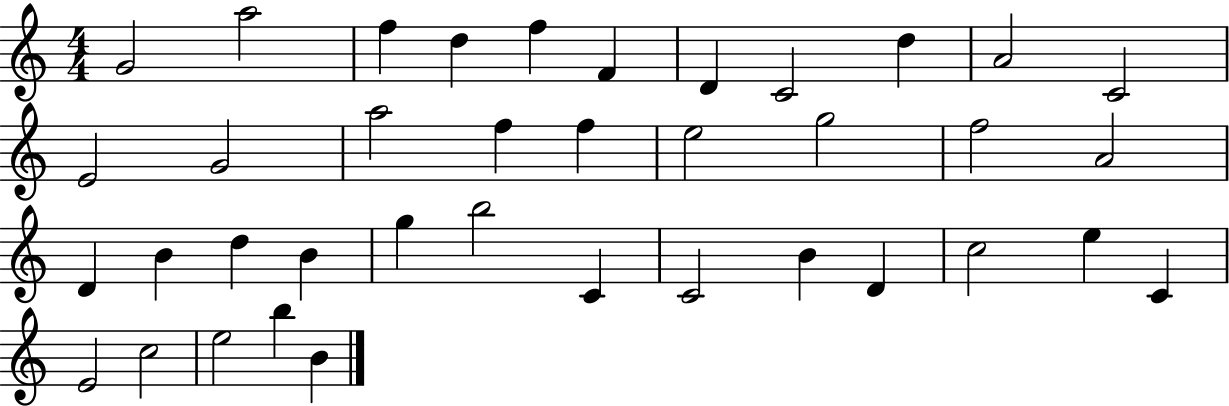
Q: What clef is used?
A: treble